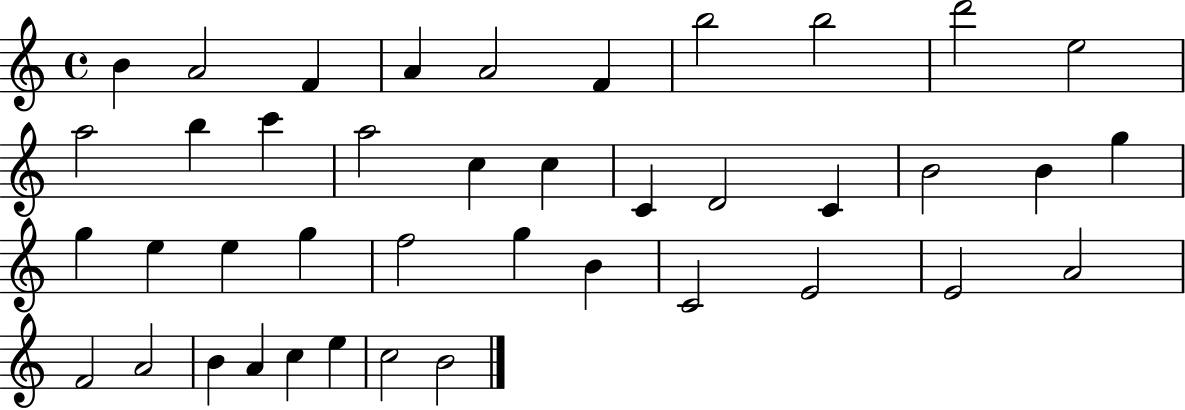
B4/q A4/h F4/q A4/q A4/h F4/q B5/h B5/h D6/h E5/h A5/h B5/q C6/q A5/h C5/q C5/q C4/q D4/h C4/q B4/h B4/q G5/q G5/q E5/q E5/q G5/q F5/h G5/q B4/q C4/h E4/h E4/h A4/h F4/h A4/h B4/q A4/q C5/q E5/q C5/h B4/h